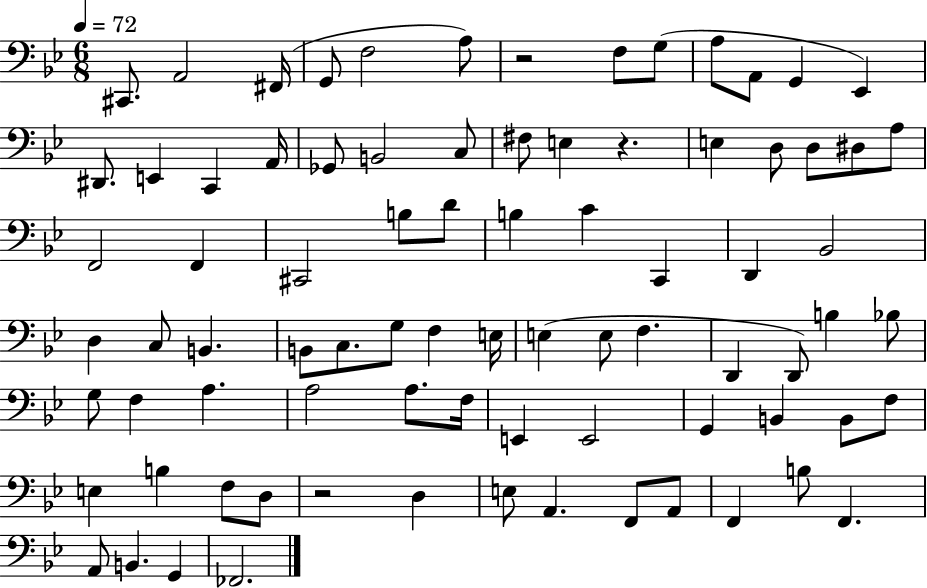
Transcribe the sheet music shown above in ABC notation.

X:1
T:
M:6/8
L:1/8
Q:1/4=72
K:Bb clef=bass
^C,,3/2 A,,4 (^F,,/2 | G,, F,4 A,) | z4 F, (G, | A, A,, G,,2 E,,2) |
^D,,3/2 =E,,2 C,,2 A,,/2 | _G,, =B,,4 C, | ^F, =E,2 z3 | =E,2 D, D, ^D, A, |
F,,4 F,,2 | ^C,,4 =B, D | =B,2 C2 C,,2 | D,,2 B,,4 |
D,2 C, =B,,3 | =B,, C,3/2 G, F,2 =E,/2 | (=E,2 =E, F,3 | D,,2 D,,) =B,2 _B, |
G, F,2 A,3 | A,4 A,3/2 F,/2 | =E,,2 =E,,4 | G,,2 =B,,2 =B,, F, |
=E,2 =B,2 F, D, | z4 D,2 | =E, A,,3 F,, A,, | F,,2 =B, F,,3 |
A,, =B,,3 G,,2 | _F,,6 |]